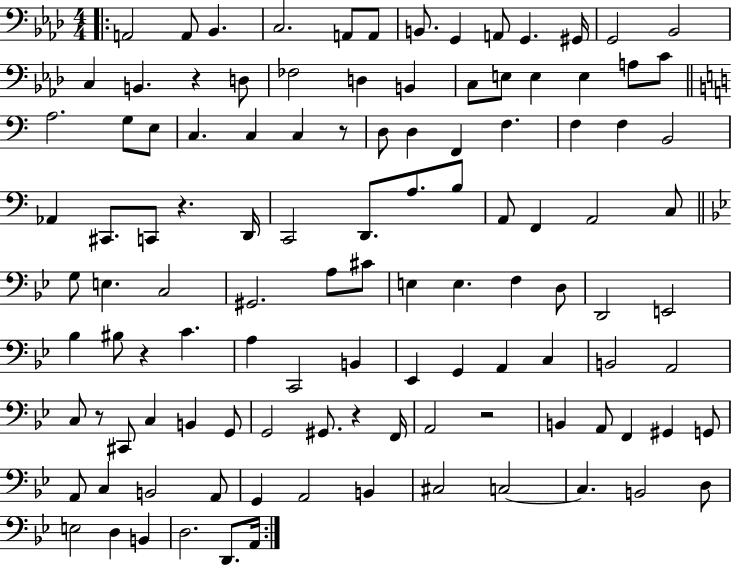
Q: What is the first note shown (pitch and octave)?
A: A2